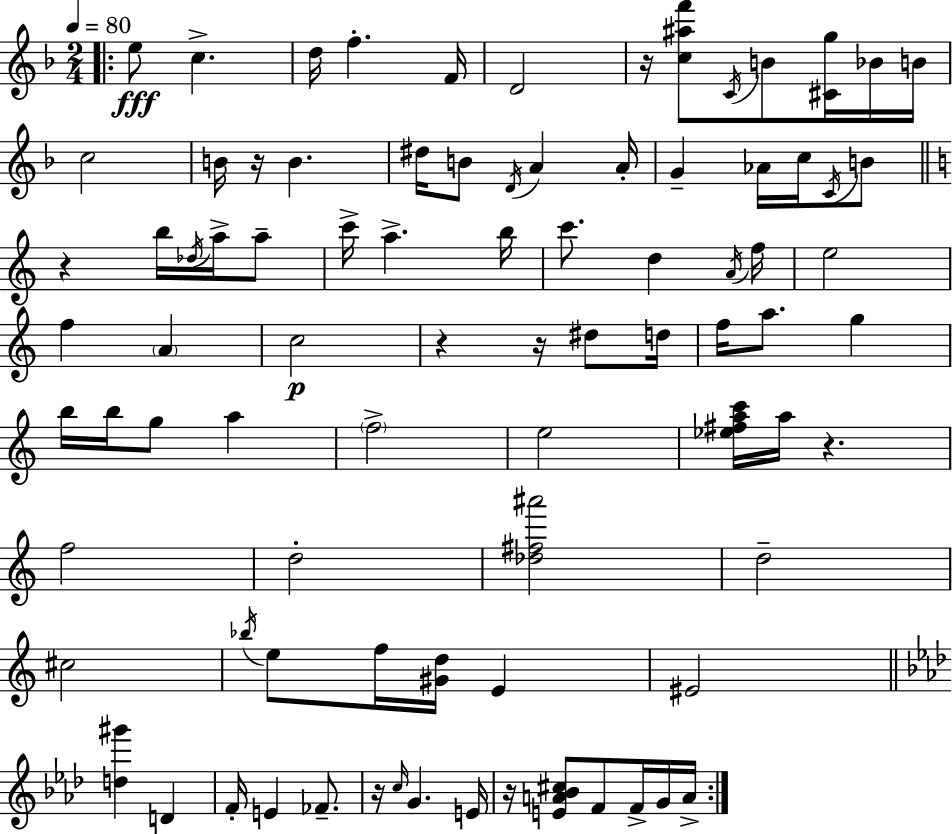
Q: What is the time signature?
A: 2/4